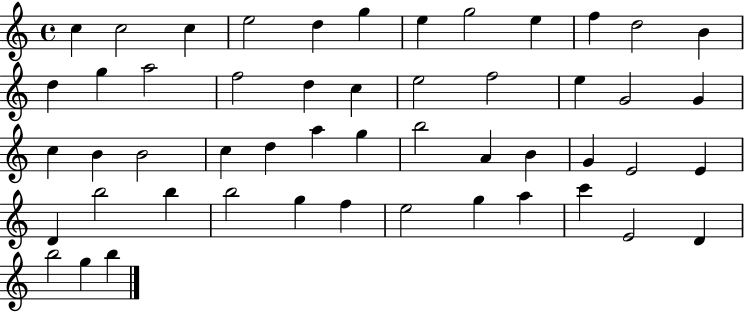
{
  \clef treble
  \time 4/4
  \defaultTimeSignature
  \key c \major
  c''4 c''2 c''4 | e''2 d''4 g''4 | e''4 g''2 e''4 | f''4 d''2 b'4 | \break d''4 g''4 a''2 | f''2 d''4 c''4 | e''2 f''2 | e''4 g'2 g'4 | \break c''4 b'4 b'2 | c''4 d''4 a''4 g''4 | b''2 a'4 b'4 | g'4 e'2 e'4 | \break d'4 b''2 b''4 | b''2 g''4 f''4 | e''2 g''4 a''4 | c'''4 e'2 d'4 | \break b''2 g''4 b''4 | \bar "|."
}